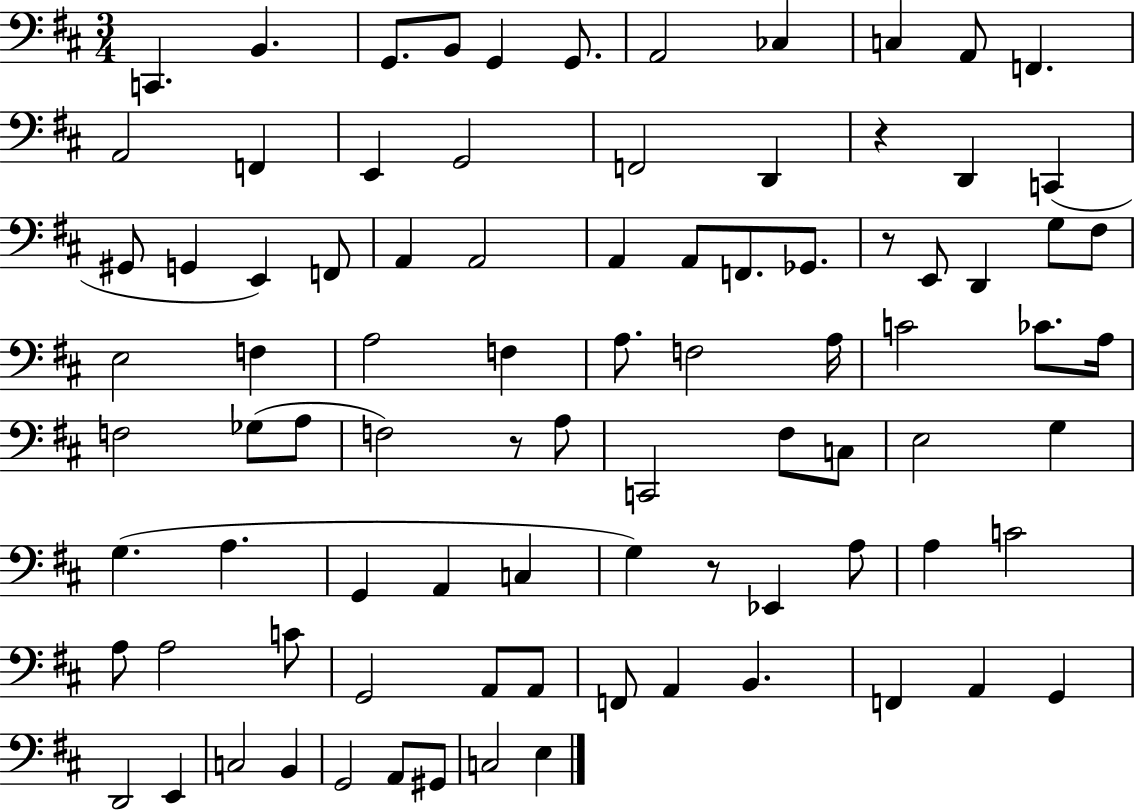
{
  \clef bass
  \numericTimeSignature
  \time 3/4
  \key d \major
  c,4. b,4. | g,8. b,8 g,4 g,8. | a,2 ces4 | c4 a,8 f,4. | \break a,2 f,4 | e,4 g,2 | f,2 d,4 | r4 d,4 c,4( | \break gis,8 g,4 e,4) f,8 | a,4 a,2 | a,4 a,8 f,8. ges,8. | r8 e,8 d,4 g8 fis8 | \break e2 f4 | a2 f4 | a8. f2 a16 | c'2 ces'8. a16 | \break f2 ges8( a8 | f2) r8 a8 | c,2 fis8 c8 | e2 g4 | \break g4.( a4. | g,4 a,4 c4 | g4) r8 ees,4 a8 | a4 c'2 | \break a8 a2 c'8 | g,2 a,8 a,8 | f,8 a,4 b,4. | f,4 a,4 g,4 | \break d,2 e,4 | c2 b,4 | g,2 a,8 gis,8 | c2 e4 | \break \bar "|."
}